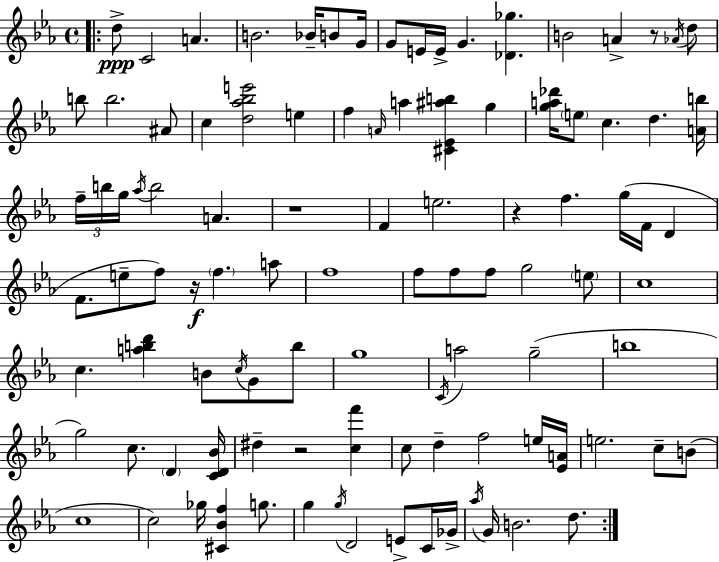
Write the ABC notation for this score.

X:1
T:
M:C
L:1/8
K:Eb
|: !ppp!!accent!d C4 =A3 | =B6 !tenuto!_B/2 =B G/2 | G =E/2 !accent!=E/2 G3 [_D_g]3 | =B4 !accent!=A2 z {/_A/2} d |
=b =b6 ^A | c2 [dab=e']4 =e2 | f2 {=A/2} =a2 [^CE^a=b]2 g2 | [g=a_d']/2 =e c3 =d3 [=A=b]/2 |
(3!tenuto!f/2 =b/2 g/2 {/a/2} =b4 =A3 | z8 | F2 =e6 | z2 f3 (g/2 F/2 D2 |
F3/2 !tenuto!=e f) !f!z/2 f3 =a | f8 | f f f g4 =e | c8 |
c3 [=a=bd']2 =B {/c/2} G =b | g8 | {/C/2} =a4 (!tenuto!g4 | =b8 |
g4) c3/2 D2 [CDB]/2 | !tenuto!^d2 z4 [cf']2 | c !tenuto!d2 f4 =e/2 [_E=A]/2 | =e6 !tenuto!c (=B |
c8 | c4) _g/2 [^CBf]2 =g3/2 | g2 {/g/2} D4 !accent!=E C/2 !accent!_G/2 | {/a/2} G/2 =B6 d3/2 :|